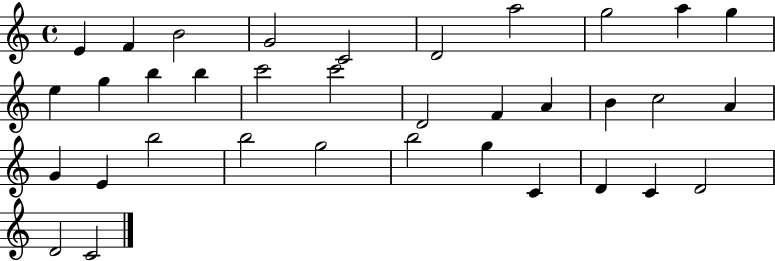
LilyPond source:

{
  \clef treble
  \time 4/4
  \defaultTimeSignature
  \key c \major
  e'4 f'4 b'2 | g'2 c'2 | d'2 a''2 | g''2 a''4 g''4 | \break e''4 g''4 b''4 b''4 | c'''2 c'''2 | d'2 f'4 a'4 | b'4 c''2 a'4 | \break g'4 e'4 b''2 | b''2 g''2 | b''2 g''4 c'4 | d'4 c'4 d'2 | \break d'2 c'2 | \bar "|."
}